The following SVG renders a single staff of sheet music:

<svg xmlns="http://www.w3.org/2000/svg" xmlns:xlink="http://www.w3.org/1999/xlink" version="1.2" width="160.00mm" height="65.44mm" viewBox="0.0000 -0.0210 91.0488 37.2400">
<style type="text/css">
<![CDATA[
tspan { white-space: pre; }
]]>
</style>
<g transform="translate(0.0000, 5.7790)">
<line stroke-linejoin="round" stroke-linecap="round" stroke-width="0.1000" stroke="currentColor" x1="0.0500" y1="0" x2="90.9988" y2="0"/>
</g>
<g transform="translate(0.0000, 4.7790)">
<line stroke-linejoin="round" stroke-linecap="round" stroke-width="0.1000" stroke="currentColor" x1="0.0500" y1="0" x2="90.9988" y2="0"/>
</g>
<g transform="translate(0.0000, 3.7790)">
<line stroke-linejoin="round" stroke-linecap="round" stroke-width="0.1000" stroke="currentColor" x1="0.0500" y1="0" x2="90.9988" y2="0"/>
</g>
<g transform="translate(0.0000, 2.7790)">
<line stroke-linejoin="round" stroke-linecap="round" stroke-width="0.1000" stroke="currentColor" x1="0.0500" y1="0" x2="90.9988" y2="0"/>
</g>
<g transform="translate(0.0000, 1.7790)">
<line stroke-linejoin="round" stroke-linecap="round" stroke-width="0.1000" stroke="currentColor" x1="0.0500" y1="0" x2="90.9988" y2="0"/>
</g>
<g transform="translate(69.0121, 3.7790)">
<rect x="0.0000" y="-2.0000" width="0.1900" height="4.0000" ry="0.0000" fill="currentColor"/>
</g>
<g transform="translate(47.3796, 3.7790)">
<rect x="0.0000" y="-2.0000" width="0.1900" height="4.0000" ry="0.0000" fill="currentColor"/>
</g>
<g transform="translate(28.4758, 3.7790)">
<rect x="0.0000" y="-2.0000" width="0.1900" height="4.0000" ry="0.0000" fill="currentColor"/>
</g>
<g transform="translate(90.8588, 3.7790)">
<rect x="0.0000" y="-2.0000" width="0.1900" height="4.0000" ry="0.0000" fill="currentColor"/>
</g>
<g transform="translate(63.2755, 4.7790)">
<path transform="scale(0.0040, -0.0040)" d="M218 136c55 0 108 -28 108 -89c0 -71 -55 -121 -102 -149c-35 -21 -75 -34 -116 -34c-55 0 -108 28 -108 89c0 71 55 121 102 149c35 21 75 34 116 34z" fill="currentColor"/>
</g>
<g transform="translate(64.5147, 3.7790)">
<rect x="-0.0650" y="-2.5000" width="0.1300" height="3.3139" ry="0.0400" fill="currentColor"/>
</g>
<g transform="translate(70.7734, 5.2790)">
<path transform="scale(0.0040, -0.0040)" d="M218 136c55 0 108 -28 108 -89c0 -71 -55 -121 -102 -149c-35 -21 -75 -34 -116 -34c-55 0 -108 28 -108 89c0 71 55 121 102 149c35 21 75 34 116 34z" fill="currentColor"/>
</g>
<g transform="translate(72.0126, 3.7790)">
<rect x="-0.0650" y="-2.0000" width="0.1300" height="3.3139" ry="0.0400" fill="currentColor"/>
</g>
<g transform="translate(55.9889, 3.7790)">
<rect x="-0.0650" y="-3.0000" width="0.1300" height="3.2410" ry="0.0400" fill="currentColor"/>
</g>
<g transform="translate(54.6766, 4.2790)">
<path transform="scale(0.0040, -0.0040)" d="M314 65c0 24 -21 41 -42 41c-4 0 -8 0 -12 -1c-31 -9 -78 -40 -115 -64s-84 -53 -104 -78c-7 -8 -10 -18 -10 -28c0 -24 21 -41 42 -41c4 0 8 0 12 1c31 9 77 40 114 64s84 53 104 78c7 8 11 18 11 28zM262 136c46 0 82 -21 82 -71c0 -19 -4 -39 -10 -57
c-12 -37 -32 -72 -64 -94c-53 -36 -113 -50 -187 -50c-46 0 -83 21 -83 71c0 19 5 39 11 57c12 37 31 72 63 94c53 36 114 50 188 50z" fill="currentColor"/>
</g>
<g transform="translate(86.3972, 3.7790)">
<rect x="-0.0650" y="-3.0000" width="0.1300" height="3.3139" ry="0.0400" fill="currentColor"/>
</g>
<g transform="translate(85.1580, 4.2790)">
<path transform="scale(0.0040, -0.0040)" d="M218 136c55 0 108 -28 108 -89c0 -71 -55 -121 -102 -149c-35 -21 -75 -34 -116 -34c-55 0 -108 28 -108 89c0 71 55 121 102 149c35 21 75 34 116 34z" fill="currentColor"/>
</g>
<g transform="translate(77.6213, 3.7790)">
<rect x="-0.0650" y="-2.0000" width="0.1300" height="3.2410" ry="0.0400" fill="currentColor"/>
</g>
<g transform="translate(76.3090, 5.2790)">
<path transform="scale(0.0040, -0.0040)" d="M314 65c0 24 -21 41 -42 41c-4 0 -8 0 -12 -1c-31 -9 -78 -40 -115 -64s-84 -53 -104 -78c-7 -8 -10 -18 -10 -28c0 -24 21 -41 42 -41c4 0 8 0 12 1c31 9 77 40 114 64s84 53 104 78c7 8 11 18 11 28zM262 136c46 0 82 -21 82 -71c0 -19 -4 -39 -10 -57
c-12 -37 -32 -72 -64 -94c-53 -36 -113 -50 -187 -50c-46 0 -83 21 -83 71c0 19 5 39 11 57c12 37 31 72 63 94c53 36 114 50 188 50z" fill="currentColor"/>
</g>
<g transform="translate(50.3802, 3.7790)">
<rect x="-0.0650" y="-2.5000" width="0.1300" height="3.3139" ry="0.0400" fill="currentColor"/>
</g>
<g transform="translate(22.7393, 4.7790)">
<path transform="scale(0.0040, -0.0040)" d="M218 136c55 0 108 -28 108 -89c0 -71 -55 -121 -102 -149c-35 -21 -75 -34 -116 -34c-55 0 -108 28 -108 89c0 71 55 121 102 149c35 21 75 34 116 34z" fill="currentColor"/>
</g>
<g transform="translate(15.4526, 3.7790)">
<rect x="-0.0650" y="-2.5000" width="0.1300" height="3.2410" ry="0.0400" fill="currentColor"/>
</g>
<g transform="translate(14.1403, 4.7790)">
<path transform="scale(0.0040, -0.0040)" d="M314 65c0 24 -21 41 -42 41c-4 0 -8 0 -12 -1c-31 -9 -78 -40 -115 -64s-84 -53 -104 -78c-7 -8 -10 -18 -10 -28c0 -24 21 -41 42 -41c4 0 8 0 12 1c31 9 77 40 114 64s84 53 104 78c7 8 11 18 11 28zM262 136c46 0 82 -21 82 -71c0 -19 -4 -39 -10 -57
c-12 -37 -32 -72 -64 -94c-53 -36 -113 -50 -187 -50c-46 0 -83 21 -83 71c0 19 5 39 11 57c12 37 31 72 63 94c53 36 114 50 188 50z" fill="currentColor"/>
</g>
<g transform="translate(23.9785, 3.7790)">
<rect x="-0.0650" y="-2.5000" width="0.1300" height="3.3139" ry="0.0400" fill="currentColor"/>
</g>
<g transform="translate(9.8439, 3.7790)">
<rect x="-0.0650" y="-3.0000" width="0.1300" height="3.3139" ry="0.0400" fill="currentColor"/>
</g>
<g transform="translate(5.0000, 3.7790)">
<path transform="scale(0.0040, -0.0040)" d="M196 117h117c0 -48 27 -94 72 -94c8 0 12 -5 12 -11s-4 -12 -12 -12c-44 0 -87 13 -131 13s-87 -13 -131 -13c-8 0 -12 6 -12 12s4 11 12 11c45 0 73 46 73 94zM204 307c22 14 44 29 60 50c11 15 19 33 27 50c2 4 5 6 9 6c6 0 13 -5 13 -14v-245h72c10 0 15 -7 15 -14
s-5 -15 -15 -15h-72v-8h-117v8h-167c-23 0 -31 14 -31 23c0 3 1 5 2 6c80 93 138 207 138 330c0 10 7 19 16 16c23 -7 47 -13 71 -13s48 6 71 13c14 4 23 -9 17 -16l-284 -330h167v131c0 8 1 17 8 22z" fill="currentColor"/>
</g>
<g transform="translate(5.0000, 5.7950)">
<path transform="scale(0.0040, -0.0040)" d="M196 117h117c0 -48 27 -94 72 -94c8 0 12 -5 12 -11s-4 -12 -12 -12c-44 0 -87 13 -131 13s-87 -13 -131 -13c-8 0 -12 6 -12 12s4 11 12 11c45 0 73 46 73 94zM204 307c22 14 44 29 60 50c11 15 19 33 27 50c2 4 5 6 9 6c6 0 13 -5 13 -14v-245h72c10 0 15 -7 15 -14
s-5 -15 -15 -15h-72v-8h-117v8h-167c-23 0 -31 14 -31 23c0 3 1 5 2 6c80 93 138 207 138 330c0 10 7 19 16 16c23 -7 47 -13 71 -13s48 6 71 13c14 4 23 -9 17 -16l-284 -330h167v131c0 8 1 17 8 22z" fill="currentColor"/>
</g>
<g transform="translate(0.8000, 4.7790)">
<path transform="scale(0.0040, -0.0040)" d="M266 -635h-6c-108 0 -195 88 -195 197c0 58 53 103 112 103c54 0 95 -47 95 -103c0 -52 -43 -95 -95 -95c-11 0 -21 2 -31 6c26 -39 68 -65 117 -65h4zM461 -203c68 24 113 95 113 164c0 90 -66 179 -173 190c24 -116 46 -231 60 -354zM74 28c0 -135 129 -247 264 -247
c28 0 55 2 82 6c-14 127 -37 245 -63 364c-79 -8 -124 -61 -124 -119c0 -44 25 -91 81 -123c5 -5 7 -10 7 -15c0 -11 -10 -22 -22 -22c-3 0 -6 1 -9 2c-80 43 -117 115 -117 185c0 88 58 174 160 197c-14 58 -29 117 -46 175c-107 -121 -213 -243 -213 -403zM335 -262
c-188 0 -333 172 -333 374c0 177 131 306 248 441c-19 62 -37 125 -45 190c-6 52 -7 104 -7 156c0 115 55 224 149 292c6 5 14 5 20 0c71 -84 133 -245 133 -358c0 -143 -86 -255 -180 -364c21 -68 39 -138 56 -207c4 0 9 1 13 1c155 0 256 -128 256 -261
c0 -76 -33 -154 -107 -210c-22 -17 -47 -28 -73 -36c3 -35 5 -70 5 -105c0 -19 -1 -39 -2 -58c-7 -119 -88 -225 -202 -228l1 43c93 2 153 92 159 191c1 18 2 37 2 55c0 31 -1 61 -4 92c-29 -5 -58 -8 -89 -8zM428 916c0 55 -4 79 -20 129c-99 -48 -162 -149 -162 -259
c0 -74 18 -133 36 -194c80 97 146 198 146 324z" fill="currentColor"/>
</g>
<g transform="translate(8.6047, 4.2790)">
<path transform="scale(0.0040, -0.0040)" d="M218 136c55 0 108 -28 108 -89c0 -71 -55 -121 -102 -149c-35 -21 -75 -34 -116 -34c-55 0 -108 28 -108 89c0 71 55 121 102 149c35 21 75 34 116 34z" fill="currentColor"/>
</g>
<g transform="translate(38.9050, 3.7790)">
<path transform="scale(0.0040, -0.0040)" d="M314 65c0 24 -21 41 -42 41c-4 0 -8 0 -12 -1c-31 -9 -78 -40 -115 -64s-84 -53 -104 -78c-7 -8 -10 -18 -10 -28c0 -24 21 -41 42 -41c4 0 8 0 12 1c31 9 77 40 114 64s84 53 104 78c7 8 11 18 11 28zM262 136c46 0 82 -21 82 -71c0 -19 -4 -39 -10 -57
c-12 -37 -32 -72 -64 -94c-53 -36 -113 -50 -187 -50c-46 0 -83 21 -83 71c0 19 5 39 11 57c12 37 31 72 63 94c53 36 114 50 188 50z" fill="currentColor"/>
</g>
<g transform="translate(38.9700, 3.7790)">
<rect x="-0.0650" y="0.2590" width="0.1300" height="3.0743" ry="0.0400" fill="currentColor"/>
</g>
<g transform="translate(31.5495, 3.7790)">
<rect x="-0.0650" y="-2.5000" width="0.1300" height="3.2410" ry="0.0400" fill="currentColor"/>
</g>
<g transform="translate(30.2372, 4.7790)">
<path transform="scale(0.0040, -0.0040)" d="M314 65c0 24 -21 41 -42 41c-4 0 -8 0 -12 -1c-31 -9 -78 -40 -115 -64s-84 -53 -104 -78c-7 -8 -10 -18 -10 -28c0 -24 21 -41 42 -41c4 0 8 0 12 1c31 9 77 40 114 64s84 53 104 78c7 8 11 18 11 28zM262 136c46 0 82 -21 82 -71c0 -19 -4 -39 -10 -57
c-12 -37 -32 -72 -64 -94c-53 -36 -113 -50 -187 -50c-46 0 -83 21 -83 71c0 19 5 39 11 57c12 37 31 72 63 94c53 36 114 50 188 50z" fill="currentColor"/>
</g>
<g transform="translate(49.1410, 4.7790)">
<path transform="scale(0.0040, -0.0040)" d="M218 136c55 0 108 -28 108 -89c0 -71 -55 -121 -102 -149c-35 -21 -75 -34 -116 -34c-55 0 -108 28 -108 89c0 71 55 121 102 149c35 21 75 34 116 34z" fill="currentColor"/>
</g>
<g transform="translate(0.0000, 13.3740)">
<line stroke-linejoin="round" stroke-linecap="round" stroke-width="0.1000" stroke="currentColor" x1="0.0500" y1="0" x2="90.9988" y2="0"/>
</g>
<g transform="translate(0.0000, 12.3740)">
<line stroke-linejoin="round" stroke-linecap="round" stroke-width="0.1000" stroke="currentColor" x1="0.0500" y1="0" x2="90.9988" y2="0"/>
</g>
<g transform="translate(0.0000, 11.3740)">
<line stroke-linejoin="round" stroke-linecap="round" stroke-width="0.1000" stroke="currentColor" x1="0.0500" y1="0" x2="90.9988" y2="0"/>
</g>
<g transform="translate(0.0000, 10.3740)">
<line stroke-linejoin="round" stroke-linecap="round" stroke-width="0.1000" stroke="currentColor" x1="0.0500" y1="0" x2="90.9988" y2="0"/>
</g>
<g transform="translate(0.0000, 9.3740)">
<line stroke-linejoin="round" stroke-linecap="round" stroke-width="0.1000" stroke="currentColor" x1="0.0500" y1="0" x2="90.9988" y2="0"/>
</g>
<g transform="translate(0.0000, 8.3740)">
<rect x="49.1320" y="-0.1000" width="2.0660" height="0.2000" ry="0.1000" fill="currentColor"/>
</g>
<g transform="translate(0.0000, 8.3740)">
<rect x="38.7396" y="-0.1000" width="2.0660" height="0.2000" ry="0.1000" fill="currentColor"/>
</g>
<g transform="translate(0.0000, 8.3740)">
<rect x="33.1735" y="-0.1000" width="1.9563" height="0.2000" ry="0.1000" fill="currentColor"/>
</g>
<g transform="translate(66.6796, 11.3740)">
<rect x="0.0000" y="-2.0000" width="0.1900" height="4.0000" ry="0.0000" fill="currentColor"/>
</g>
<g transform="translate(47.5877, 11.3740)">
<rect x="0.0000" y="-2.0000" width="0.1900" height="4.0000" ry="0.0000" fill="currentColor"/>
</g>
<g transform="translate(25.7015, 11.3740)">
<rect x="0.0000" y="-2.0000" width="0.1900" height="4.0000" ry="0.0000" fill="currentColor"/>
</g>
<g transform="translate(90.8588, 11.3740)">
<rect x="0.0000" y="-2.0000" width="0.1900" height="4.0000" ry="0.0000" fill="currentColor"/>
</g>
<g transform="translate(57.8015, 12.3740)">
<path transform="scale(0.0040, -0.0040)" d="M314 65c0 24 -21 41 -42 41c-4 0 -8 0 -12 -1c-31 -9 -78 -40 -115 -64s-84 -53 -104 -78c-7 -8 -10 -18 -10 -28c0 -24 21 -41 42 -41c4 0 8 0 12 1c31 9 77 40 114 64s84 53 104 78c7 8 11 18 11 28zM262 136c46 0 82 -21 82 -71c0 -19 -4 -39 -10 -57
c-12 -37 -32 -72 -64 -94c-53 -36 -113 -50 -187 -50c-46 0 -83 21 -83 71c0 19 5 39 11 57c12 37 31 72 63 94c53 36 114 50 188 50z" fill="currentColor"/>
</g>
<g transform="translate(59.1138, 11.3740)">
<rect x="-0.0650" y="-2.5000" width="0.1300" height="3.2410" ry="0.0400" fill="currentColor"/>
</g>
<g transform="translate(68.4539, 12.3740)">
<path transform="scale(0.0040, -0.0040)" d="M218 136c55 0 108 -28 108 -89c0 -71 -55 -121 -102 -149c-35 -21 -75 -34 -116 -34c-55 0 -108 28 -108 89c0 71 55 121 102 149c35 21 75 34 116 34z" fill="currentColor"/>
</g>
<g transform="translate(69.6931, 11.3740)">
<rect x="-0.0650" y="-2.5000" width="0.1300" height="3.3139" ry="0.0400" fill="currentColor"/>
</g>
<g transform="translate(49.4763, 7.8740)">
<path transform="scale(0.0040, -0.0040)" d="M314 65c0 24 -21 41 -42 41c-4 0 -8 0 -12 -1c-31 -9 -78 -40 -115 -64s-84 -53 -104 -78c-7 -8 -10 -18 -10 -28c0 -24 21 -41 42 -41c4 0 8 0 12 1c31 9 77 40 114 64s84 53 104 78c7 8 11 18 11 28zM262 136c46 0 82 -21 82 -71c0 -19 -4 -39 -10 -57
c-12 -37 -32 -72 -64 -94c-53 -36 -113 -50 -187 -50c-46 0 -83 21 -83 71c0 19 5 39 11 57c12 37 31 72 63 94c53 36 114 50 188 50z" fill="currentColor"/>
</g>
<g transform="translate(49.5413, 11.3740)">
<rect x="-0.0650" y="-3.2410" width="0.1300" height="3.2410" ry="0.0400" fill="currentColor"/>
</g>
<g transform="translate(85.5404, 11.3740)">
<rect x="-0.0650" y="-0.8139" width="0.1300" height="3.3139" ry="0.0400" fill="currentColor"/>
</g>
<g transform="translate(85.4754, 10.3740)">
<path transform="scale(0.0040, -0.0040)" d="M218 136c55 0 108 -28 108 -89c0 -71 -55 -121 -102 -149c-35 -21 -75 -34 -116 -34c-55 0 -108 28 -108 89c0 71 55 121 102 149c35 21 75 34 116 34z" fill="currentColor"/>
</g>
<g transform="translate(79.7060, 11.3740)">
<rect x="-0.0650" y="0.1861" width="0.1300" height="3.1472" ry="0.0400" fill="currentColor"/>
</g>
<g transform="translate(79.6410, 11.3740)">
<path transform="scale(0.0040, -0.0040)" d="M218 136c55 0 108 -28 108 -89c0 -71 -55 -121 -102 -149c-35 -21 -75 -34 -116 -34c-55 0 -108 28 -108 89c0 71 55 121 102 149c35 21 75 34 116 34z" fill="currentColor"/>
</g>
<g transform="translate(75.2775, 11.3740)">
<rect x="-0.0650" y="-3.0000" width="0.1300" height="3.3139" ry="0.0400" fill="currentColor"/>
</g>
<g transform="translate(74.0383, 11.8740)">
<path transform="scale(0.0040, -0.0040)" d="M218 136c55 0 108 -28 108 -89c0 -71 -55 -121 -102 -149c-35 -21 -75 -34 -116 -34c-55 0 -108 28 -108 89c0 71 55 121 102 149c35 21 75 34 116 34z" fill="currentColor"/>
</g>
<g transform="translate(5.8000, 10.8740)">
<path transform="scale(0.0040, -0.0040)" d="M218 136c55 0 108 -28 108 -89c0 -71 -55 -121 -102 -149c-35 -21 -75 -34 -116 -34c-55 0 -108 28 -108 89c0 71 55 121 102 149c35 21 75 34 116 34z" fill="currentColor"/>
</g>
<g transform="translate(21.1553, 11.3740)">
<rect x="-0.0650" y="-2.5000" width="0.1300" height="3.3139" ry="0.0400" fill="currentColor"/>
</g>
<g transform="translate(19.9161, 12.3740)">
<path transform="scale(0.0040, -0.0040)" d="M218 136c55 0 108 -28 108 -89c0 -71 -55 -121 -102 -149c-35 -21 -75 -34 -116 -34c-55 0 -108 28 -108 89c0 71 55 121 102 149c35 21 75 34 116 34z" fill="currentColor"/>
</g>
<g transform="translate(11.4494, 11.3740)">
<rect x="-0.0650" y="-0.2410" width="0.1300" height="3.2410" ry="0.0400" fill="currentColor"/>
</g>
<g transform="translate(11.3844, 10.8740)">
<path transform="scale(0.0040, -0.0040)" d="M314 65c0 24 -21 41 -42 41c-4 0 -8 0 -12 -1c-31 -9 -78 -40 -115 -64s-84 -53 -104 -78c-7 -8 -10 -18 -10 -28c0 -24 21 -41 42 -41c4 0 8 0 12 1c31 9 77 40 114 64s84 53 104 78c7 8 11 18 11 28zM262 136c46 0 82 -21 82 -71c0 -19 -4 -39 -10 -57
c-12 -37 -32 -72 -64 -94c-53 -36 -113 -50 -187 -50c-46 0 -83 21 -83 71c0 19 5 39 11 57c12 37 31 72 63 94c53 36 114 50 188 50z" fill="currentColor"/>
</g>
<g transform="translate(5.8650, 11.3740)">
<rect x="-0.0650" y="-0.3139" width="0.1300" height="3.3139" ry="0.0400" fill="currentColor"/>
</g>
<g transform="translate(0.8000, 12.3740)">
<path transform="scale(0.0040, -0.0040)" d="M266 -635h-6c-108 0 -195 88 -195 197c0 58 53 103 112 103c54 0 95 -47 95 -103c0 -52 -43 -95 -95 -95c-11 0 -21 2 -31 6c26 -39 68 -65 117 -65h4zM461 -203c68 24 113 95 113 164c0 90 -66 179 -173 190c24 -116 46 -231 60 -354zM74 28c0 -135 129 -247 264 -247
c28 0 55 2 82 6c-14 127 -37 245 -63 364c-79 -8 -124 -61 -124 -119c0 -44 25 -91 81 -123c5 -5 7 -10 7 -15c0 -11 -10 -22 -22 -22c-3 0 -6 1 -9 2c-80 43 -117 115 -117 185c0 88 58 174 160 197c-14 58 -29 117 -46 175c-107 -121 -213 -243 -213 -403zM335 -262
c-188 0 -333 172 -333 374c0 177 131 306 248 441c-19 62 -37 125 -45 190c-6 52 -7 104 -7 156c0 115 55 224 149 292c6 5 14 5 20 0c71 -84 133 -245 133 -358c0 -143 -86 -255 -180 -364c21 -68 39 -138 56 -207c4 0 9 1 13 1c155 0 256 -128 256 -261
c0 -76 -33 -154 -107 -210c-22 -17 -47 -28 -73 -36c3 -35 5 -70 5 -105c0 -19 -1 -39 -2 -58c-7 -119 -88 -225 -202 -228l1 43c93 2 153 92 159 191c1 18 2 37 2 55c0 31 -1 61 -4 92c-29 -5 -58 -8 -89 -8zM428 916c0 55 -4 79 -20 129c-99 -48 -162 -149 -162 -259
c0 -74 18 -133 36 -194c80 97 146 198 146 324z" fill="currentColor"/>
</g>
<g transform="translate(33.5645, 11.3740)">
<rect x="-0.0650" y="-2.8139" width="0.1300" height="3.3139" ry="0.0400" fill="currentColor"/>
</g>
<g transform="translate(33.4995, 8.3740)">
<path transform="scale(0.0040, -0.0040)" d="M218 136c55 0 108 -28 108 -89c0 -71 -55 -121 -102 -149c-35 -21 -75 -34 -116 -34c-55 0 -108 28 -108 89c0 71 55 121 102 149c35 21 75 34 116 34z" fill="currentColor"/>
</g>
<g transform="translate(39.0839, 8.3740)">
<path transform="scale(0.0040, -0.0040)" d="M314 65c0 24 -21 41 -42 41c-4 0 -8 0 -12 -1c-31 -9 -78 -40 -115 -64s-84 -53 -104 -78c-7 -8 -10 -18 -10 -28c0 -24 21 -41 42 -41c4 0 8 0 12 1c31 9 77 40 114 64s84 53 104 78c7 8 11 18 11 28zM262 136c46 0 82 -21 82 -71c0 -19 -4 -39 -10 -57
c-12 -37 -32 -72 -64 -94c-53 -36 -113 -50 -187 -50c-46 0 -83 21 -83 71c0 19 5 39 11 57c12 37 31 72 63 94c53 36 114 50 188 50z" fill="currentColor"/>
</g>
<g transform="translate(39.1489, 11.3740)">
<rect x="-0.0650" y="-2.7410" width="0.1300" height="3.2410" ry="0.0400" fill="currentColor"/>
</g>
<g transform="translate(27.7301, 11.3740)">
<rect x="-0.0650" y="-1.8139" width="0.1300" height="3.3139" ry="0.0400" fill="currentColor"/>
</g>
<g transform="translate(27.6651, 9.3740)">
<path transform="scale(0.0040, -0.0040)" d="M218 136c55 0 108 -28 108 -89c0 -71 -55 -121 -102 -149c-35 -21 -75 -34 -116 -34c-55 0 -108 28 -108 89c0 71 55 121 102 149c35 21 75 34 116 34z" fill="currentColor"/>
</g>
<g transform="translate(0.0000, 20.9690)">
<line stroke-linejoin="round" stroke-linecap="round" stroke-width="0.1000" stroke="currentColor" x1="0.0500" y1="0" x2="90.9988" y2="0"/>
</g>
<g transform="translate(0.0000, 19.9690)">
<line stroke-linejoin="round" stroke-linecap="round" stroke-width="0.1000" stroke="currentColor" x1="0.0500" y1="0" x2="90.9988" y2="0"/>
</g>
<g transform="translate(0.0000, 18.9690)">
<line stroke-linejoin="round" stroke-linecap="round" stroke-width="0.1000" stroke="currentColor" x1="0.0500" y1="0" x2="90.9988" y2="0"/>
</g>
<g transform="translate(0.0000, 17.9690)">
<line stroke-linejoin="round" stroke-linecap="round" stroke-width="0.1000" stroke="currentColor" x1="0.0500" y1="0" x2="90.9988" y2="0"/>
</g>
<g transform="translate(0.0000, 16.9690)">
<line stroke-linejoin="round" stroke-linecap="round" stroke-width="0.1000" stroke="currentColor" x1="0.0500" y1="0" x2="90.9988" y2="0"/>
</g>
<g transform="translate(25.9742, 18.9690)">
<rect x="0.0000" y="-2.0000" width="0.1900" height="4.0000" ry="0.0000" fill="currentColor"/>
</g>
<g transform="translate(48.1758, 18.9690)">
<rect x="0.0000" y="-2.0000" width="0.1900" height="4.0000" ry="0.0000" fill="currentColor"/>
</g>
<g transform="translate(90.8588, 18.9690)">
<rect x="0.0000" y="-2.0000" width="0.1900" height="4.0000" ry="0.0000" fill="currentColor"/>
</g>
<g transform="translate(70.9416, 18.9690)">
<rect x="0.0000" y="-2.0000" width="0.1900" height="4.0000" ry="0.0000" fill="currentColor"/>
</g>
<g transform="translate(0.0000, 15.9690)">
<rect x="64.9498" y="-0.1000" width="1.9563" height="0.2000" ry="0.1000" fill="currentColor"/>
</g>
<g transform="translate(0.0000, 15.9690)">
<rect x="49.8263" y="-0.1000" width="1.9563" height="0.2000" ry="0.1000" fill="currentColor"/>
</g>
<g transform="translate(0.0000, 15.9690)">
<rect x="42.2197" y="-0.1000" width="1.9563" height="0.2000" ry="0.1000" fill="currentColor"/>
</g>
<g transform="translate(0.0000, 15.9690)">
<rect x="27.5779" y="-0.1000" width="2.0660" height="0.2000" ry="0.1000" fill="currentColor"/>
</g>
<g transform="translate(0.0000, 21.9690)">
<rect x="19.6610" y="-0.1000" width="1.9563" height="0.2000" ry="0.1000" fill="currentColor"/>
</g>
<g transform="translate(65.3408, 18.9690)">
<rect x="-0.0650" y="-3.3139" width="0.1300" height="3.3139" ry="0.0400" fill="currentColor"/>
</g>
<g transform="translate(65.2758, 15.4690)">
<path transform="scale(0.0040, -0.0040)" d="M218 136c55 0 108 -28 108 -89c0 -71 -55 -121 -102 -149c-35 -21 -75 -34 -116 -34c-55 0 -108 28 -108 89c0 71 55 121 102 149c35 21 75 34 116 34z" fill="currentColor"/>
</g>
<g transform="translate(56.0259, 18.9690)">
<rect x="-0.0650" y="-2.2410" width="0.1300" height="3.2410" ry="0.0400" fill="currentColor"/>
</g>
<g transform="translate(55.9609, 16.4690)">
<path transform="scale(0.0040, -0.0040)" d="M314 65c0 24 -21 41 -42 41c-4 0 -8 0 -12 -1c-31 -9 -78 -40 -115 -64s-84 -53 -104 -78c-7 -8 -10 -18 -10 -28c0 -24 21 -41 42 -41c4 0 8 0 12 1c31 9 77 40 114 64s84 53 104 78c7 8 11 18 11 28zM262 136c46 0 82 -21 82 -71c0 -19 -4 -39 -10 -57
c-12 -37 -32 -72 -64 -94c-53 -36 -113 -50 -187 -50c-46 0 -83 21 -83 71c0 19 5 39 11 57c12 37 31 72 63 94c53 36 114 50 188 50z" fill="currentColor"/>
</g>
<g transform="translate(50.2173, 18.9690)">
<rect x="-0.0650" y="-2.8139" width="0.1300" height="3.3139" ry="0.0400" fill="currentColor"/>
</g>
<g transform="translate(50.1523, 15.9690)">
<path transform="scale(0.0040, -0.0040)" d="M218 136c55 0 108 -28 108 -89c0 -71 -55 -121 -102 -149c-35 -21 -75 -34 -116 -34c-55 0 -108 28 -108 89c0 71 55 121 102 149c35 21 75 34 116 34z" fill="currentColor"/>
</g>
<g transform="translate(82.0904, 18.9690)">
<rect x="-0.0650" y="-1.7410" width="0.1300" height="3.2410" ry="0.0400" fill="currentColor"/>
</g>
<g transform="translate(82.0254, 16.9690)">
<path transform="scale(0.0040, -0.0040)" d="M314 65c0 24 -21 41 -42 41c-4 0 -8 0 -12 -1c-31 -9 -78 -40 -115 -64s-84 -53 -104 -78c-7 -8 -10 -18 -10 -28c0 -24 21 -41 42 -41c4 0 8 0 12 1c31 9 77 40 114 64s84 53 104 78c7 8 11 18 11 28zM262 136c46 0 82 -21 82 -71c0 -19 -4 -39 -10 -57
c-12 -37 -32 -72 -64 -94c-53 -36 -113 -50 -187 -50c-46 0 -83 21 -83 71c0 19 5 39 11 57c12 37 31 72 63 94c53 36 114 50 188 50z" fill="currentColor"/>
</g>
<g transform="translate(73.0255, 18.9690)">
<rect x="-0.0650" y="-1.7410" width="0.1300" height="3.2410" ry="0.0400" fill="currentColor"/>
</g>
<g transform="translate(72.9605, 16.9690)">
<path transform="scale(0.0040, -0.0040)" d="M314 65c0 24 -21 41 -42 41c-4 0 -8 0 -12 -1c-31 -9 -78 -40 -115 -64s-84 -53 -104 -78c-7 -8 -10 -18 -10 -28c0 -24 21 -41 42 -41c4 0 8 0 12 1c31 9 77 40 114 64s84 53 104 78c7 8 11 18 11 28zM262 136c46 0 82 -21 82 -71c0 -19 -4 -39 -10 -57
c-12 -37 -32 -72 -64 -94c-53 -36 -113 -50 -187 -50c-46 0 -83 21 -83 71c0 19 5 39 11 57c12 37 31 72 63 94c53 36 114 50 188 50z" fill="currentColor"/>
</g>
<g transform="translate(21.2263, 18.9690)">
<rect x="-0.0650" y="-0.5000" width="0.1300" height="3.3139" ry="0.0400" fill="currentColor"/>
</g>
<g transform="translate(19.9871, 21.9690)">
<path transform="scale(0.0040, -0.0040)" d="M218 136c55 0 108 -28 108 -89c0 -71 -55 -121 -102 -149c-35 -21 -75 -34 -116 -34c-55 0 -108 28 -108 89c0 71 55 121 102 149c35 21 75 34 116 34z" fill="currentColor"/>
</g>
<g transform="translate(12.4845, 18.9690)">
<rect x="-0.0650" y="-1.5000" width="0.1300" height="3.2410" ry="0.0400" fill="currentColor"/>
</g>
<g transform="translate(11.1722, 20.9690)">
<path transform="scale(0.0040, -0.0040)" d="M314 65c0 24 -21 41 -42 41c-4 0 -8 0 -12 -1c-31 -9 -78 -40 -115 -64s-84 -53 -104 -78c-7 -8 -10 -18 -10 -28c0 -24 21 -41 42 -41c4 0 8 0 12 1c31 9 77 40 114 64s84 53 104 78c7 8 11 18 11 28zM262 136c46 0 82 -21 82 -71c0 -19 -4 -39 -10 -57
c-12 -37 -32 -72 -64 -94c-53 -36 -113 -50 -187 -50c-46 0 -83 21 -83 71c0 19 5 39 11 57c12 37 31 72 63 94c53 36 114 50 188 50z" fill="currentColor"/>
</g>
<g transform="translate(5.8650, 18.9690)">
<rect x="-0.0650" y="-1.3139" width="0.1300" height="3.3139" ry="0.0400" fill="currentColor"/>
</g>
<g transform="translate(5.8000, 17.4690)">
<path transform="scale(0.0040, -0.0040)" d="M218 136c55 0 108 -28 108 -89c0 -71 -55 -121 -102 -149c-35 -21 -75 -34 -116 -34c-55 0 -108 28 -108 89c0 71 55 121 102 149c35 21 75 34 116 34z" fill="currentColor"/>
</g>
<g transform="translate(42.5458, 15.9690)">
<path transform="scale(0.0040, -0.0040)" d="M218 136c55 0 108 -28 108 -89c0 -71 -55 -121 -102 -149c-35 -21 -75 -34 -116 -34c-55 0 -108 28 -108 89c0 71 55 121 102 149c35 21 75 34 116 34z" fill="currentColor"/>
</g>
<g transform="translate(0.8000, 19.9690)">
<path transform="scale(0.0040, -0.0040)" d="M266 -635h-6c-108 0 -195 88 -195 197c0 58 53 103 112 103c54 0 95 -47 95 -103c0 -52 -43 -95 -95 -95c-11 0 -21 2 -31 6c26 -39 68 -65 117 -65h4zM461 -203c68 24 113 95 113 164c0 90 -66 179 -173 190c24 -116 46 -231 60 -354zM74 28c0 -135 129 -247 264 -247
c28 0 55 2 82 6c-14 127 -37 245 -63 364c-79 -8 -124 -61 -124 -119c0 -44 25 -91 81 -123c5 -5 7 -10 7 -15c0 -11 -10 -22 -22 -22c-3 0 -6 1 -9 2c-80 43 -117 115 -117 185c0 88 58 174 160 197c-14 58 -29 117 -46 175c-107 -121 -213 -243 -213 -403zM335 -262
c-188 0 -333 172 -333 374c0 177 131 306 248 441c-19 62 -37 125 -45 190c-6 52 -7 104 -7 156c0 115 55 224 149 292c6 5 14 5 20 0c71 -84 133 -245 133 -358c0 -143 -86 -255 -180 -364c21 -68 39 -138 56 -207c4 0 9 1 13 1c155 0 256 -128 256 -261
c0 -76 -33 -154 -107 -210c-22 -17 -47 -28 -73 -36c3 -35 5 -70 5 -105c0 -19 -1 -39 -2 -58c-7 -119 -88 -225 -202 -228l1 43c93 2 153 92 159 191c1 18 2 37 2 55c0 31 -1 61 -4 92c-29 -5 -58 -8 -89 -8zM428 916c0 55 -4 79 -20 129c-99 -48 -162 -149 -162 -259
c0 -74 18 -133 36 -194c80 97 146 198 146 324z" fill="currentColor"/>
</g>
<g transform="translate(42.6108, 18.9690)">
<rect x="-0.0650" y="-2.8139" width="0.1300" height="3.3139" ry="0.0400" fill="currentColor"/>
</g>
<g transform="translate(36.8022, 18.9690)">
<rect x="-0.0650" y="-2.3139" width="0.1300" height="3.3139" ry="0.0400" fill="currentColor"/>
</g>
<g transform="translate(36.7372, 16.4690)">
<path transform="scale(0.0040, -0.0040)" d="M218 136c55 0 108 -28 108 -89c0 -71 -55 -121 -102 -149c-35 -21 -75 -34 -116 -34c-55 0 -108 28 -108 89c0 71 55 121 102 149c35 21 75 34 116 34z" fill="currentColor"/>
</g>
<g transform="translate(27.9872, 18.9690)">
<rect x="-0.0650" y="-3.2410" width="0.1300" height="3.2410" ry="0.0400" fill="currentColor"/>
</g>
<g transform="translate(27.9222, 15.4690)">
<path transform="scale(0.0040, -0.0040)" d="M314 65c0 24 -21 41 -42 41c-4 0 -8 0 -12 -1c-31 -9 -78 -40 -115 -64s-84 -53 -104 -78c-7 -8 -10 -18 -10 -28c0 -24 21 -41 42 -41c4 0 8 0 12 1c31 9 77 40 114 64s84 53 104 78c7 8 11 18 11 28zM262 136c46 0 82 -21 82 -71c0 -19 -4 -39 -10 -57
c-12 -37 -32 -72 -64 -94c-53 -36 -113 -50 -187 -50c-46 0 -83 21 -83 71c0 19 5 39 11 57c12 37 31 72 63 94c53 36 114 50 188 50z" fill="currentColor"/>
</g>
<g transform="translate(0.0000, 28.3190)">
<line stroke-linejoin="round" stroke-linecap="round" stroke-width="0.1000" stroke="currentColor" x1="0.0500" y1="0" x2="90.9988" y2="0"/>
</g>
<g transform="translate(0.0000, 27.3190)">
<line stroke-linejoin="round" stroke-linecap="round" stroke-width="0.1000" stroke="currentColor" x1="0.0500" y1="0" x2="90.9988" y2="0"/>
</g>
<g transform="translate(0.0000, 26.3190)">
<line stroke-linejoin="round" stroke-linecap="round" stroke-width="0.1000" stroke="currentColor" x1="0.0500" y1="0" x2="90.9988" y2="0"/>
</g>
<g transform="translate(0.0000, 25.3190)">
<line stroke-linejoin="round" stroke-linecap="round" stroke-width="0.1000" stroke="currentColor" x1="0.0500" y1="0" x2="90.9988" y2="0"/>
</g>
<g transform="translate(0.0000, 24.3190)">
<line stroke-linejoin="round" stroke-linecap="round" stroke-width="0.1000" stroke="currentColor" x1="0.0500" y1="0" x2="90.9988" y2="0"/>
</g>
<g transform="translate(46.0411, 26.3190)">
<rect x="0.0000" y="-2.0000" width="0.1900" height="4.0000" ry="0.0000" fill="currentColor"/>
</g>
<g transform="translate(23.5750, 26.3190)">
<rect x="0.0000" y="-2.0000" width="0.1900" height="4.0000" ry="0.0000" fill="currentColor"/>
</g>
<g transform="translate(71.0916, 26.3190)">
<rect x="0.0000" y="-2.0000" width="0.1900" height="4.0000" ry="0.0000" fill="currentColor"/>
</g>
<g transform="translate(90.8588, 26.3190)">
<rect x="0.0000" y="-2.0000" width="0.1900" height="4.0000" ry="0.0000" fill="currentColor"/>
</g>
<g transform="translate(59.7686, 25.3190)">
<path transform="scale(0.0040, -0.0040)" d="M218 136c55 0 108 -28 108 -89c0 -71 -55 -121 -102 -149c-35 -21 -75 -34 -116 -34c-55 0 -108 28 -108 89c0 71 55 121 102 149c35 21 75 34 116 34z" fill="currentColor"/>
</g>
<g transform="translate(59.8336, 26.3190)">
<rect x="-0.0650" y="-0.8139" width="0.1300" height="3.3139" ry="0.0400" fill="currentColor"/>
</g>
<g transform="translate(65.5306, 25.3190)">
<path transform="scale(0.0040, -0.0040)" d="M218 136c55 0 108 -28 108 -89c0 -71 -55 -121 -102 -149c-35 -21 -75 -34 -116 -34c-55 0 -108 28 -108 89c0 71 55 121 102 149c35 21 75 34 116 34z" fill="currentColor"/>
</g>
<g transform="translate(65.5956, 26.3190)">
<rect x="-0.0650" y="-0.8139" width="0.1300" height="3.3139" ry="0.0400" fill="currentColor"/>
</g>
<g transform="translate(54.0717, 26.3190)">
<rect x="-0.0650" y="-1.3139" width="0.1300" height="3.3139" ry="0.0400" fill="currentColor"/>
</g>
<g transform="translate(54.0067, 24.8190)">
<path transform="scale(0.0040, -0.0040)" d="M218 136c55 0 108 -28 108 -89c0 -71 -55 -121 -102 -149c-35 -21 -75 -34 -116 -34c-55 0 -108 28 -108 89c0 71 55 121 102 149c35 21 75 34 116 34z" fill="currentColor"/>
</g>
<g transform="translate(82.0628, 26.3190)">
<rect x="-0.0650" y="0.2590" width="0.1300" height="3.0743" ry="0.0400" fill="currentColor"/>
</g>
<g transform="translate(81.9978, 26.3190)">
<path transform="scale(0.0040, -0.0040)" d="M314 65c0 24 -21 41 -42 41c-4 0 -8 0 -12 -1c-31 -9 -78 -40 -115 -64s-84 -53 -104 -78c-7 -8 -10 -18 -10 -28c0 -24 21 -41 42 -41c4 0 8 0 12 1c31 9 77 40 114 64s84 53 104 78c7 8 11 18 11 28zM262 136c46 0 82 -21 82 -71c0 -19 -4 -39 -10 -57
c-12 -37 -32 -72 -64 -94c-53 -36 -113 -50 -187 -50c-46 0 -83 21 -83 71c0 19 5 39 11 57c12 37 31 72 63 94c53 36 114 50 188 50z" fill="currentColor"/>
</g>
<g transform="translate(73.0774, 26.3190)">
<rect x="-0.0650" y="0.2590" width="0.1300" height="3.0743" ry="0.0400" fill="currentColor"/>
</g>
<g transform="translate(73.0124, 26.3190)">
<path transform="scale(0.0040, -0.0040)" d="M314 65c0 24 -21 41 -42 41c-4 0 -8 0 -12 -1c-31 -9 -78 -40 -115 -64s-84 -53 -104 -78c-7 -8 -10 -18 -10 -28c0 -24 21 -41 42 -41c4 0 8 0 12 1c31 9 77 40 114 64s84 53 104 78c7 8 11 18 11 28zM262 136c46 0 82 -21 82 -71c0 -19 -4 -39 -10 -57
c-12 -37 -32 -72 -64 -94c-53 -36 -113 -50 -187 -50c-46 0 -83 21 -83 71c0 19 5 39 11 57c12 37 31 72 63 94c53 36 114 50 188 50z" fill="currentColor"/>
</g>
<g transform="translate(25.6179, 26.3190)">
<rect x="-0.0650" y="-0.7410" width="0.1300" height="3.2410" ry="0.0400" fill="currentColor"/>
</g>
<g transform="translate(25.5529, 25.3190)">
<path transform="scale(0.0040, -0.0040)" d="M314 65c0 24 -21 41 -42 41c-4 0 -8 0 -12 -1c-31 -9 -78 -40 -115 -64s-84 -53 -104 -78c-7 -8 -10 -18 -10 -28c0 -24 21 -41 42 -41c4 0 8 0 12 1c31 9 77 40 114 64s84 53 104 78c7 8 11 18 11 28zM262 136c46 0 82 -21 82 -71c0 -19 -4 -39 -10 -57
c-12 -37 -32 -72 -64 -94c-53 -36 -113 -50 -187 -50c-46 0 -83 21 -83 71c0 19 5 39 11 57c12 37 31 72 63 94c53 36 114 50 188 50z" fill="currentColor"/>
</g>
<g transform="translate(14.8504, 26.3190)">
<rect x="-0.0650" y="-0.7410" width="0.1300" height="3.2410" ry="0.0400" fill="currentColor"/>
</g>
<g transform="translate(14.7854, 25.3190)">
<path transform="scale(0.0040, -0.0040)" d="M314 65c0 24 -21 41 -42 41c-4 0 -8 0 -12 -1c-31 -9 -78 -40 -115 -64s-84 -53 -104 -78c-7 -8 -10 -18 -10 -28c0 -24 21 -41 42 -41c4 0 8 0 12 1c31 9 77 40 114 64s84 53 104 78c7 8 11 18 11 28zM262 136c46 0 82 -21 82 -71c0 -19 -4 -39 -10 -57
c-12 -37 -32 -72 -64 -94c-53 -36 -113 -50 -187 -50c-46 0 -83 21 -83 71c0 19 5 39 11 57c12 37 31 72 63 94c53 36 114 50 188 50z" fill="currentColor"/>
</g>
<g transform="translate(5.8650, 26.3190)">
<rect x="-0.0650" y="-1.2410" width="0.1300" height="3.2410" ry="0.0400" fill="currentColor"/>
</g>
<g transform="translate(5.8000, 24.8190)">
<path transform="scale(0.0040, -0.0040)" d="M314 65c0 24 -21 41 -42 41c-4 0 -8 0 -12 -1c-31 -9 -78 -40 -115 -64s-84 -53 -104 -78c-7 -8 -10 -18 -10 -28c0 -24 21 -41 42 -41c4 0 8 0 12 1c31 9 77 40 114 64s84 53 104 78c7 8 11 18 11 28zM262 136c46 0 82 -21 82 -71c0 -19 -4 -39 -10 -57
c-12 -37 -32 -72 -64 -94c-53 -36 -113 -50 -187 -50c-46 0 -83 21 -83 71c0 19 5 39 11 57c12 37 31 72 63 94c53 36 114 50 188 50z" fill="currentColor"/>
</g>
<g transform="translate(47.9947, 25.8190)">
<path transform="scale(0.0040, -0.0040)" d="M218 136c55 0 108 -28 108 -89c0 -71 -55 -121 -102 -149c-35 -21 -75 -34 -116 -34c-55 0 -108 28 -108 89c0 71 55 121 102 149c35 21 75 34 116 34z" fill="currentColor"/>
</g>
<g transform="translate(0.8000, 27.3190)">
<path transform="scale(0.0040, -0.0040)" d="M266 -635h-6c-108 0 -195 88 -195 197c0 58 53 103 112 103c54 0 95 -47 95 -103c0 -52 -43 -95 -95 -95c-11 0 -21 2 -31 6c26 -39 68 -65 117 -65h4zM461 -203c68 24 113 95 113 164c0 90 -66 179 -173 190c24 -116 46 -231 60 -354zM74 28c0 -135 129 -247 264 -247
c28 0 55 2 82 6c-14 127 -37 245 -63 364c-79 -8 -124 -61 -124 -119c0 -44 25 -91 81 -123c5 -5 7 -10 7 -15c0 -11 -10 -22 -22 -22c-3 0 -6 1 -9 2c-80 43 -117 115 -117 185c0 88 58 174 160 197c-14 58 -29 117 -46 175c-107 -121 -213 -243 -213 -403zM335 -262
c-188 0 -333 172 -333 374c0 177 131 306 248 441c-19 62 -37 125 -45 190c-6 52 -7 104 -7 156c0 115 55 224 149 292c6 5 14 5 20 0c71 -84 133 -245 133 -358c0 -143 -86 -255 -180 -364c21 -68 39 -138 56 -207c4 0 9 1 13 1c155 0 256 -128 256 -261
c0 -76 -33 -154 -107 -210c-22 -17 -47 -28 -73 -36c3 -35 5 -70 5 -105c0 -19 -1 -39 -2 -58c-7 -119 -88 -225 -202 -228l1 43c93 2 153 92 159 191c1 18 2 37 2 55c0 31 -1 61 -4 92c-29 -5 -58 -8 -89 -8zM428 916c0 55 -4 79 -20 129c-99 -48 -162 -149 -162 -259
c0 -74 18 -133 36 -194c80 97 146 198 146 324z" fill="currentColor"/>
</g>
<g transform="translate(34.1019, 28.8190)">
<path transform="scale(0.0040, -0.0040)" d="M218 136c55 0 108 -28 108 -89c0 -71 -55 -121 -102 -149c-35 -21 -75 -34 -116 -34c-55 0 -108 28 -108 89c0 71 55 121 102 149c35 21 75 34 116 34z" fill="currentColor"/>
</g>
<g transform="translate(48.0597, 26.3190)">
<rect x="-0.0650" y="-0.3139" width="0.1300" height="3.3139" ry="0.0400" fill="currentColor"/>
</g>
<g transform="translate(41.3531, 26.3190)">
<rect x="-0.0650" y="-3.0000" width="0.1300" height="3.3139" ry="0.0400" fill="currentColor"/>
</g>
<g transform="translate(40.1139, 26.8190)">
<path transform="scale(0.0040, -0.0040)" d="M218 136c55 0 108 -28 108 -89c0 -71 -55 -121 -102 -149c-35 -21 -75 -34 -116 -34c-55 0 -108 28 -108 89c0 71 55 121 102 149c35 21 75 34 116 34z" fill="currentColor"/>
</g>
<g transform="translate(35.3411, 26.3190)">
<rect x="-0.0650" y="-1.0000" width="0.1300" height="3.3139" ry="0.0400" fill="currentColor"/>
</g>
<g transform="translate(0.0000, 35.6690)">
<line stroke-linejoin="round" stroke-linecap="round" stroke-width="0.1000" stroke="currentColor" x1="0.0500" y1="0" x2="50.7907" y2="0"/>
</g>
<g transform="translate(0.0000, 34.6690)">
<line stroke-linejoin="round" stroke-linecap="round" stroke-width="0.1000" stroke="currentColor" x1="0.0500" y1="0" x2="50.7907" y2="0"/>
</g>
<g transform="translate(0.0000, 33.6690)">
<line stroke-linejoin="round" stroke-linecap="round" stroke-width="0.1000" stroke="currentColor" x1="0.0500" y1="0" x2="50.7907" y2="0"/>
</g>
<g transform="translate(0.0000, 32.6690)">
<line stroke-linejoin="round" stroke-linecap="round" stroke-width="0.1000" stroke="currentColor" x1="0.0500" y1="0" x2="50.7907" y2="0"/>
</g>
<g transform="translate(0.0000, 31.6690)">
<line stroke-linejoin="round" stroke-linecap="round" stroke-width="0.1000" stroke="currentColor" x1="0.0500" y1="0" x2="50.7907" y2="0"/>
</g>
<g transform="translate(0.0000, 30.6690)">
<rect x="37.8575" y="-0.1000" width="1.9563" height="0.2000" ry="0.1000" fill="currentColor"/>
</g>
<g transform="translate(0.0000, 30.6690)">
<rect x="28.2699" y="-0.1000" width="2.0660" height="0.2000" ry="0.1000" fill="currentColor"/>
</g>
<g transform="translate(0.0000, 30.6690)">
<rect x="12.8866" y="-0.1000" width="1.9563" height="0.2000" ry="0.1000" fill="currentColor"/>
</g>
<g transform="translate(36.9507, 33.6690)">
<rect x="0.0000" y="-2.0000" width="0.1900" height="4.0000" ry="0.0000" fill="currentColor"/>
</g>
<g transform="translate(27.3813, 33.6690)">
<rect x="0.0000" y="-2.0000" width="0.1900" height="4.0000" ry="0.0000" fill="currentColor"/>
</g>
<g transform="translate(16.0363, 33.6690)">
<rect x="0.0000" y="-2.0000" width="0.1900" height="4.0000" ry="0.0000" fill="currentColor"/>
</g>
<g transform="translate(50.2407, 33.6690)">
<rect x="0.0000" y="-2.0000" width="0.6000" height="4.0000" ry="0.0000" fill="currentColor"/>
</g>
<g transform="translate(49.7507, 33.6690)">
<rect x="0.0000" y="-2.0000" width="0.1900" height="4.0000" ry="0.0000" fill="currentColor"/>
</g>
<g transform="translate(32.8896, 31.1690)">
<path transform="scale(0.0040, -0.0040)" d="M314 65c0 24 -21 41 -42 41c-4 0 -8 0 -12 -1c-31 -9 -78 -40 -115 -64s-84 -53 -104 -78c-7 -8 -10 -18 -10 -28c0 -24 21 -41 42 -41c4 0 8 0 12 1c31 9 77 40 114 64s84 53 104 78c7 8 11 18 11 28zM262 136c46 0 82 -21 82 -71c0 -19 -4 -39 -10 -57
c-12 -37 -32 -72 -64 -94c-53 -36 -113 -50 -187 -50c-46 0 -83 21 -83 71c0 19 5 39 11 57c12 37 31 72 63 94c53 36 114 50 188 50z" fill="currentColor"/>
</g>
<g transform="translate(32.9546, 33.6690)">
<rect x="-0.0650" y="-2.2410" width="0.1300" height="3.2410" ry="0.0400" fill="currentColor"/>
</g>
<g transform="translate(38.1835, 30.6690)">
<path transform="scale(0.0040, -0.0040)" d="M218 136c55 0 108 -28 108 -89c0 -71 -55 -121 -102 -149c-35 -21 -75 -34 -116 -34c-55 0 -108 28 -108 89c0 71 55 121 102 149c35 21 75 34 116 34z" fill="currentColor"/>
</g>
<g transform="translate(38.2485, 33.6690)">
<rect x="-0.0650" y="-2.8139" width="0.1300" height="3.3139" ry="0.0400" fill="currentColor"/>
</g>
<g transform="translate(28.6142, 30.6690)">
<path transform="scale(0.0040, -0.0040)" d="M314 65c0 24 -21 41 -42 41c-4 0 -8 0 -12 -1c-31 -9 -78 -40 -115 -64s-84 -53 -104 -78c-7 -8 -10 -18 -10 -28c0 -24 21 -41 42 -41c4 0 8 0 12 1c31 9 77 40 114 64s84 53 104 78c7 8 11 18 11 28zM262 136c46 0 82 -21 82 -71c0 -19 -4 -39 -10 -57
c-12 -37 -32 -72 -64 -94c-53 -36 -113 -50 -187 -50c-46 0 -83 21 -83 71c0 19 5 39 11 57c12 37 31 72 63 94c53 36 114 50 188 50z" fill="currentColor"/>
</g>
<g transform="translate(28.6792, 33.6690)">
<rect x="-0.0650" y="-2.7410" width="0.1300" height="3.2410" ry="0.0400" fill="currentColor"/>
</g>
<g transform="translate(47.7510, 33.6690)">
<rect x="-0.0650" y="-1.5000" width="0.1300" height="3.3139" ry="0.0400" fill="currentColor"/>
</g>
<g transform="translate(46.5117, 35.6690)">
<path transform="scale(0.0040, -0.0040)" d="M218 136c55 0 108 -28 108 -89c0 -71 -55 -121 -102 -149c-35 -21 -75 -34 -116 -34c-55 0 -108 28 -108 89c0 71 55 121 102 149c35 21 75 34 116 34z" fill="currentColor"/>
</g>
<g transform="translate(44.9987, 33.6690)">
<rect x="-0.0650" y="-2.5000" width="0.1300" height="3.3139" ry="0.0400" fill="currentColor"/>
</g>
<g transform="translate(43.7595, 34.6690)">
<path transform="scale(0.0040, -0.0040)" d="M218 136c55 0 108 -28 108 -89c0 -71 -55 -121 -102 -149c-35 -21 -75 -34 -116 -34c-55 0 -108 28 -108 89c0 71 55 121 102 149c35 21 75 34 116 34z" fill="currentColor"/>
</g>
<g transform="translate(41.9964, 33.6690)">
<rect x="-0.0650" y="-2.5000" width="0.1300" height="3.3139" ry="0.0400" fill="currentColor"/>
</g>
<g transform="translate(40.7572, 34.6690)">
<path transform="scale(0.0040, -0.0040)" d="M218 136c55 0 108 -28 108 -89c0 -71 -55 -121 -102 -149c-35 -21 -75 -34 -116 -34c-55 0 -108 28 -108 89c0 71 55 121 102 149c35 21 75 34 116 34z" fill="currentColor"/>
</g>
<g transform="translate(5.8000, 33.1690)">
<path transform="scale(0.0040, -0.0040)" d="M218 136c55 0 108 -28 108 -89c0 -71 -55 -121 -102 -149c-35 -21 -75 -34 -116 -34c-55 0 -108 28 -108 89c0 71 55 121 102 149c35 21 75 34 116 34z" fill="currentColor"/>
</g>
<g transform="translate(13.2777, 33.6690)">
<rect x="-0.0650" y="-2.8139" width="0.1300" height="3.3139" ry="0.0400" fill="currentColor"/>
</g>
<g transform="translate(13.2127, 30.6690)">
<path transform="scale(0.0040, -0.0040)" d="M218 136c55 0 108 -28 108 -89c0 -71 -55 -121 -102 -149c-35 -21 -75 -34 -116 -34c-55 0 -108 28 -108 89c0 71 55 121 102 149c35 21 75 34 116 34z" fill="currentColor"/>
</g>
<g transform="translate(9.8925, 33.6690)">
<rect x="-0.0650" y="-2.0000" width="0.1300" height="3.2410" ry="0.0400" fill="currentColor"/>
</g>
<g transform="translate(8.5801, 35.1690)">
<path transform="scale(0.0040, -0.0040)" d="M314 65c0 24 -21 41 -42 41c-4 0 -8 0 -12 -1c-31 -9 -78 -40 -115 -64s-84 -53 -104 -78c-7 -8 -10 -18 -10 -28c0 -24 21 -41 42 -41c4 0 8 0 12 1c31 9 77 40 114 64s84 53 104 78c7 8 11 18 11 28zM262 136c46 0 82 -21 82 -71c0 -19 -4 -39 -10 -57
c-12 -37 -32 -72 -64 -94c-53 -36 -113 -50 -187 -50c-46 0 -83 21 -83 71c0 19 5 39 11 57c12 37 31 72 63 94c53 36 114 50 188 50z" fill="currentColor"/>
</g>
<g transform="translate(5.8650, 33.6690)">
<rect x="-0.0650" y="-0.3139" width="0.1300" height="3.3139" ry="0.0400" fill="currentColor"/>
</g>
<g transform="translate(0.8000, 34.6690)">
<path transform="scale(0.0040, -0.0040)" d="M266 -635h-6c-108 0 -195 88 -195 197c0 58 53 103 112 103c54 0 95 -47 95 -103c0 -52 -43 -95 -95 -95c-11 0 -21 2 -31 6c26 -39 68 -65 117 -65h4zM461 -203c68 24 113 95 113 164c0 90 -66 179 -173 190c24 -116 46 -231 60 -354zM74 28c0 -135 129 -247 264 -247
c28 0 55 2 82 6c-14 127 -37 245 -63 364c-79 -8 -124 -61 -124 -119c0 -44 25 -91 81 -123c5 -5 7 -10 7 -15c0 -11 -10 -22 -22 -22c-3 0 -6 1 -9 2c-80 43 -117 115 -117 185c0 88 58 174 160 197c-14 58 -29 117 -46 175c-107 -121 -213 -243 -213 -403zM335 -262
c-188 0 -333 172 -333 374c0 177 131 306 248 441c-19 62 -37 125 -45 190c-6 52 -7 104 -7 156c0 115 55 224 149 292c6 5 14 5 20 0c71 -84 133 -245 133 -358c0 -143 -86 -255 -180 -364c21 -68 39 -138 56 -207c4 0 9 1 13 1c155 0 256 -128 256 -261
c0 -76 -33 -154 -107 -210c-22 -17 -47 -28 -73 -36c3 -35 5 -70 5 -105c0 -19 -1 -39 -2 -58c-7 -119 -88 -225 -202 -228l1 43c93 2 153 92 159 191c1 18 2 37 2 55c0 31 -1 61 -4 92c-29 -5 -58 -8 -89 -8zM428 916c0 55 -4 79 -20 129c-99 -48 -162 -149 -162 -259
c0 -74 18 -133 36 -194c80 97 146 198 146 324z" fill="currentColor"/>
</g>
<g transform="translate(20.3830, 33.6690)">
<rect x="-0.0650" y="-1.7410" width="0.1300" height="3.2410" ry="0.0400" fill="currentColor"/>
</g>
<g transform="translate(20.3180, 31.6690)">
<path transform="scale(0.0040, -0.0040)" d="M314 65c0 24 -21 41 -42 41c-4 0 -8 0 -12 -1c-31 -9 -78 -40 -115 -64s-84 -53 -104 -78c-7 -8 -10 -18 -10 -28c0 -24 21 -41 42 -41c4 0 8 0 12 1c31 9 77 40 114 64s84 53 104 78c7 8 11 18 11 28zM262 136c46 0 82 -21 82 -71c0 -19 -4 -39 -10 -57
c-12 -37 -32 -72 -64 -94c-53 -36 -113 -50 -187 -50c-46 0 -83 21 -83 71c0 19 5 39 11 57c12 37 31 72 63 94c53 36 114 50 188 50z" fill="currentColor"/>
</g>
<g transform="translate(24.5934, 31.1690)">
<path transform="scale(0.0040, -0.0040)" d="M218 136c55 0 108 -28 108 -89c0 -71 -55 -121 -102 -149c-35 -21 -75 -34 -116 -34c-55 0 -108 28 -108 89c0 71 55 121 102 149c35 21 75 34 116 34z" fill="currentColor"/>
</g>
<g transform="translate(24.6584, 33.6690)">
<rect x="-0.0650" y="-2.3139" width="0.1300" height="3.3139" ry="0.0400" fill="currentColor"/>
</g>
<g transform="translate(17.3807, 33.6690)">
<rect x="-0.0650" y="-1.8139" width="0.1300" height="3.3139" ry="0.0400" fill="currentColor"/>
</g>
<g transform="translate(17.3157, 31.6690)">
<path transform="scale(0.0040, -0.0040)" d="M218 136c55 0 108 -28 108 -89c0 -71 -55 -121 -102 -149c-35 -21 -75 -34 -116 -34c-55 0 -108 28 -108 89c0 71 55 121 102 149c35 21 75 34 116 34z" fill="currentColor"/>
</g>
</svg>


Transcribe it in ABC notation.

X:1
T:
M:4/4
L:1/8
K:C
A2 G4 G2 | G4 B4 | G2 A4 G2 | F2 F4 A2 |
c2 c4 G2 | f2 a2 a4 | b4 G4 | G2 A2 B2 d2 |
e2 E4 C2 | b4 g2 a2 | a2 g4 b2 | f4 f4 |
e4 d4 | d4 D2 A2 | c2 e2 d2 d2 | B4 B4 |
c2 F4 a2 | f2 f4 g2 | a4 g4 | a2 G2 G2 E2 |]